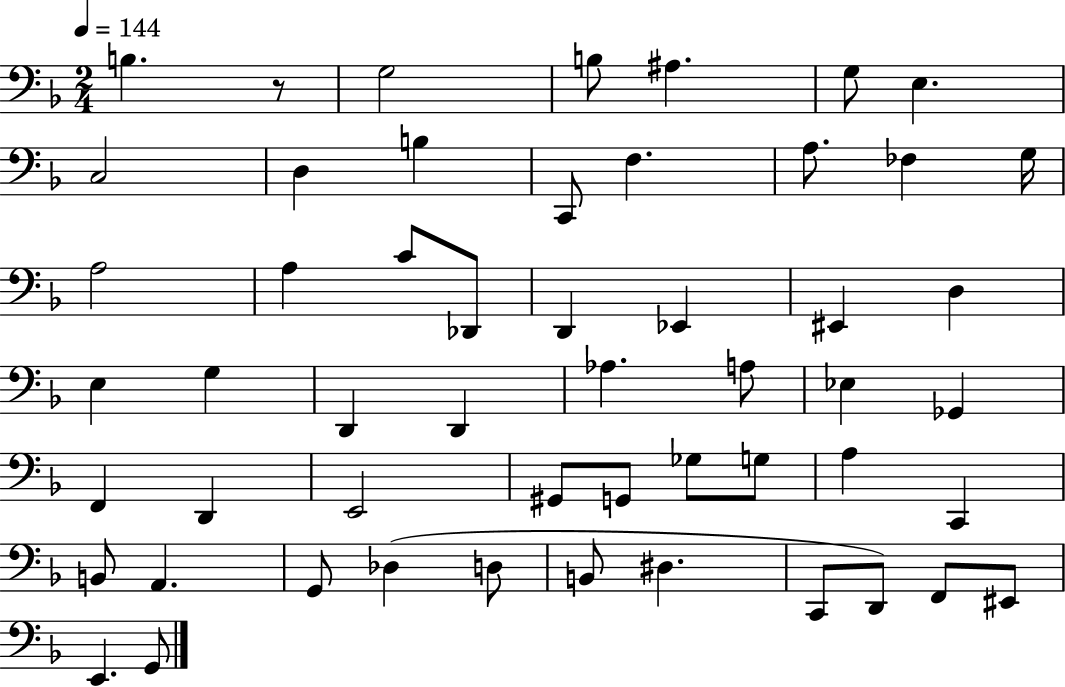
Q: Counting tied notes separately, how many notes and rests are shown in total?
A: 53